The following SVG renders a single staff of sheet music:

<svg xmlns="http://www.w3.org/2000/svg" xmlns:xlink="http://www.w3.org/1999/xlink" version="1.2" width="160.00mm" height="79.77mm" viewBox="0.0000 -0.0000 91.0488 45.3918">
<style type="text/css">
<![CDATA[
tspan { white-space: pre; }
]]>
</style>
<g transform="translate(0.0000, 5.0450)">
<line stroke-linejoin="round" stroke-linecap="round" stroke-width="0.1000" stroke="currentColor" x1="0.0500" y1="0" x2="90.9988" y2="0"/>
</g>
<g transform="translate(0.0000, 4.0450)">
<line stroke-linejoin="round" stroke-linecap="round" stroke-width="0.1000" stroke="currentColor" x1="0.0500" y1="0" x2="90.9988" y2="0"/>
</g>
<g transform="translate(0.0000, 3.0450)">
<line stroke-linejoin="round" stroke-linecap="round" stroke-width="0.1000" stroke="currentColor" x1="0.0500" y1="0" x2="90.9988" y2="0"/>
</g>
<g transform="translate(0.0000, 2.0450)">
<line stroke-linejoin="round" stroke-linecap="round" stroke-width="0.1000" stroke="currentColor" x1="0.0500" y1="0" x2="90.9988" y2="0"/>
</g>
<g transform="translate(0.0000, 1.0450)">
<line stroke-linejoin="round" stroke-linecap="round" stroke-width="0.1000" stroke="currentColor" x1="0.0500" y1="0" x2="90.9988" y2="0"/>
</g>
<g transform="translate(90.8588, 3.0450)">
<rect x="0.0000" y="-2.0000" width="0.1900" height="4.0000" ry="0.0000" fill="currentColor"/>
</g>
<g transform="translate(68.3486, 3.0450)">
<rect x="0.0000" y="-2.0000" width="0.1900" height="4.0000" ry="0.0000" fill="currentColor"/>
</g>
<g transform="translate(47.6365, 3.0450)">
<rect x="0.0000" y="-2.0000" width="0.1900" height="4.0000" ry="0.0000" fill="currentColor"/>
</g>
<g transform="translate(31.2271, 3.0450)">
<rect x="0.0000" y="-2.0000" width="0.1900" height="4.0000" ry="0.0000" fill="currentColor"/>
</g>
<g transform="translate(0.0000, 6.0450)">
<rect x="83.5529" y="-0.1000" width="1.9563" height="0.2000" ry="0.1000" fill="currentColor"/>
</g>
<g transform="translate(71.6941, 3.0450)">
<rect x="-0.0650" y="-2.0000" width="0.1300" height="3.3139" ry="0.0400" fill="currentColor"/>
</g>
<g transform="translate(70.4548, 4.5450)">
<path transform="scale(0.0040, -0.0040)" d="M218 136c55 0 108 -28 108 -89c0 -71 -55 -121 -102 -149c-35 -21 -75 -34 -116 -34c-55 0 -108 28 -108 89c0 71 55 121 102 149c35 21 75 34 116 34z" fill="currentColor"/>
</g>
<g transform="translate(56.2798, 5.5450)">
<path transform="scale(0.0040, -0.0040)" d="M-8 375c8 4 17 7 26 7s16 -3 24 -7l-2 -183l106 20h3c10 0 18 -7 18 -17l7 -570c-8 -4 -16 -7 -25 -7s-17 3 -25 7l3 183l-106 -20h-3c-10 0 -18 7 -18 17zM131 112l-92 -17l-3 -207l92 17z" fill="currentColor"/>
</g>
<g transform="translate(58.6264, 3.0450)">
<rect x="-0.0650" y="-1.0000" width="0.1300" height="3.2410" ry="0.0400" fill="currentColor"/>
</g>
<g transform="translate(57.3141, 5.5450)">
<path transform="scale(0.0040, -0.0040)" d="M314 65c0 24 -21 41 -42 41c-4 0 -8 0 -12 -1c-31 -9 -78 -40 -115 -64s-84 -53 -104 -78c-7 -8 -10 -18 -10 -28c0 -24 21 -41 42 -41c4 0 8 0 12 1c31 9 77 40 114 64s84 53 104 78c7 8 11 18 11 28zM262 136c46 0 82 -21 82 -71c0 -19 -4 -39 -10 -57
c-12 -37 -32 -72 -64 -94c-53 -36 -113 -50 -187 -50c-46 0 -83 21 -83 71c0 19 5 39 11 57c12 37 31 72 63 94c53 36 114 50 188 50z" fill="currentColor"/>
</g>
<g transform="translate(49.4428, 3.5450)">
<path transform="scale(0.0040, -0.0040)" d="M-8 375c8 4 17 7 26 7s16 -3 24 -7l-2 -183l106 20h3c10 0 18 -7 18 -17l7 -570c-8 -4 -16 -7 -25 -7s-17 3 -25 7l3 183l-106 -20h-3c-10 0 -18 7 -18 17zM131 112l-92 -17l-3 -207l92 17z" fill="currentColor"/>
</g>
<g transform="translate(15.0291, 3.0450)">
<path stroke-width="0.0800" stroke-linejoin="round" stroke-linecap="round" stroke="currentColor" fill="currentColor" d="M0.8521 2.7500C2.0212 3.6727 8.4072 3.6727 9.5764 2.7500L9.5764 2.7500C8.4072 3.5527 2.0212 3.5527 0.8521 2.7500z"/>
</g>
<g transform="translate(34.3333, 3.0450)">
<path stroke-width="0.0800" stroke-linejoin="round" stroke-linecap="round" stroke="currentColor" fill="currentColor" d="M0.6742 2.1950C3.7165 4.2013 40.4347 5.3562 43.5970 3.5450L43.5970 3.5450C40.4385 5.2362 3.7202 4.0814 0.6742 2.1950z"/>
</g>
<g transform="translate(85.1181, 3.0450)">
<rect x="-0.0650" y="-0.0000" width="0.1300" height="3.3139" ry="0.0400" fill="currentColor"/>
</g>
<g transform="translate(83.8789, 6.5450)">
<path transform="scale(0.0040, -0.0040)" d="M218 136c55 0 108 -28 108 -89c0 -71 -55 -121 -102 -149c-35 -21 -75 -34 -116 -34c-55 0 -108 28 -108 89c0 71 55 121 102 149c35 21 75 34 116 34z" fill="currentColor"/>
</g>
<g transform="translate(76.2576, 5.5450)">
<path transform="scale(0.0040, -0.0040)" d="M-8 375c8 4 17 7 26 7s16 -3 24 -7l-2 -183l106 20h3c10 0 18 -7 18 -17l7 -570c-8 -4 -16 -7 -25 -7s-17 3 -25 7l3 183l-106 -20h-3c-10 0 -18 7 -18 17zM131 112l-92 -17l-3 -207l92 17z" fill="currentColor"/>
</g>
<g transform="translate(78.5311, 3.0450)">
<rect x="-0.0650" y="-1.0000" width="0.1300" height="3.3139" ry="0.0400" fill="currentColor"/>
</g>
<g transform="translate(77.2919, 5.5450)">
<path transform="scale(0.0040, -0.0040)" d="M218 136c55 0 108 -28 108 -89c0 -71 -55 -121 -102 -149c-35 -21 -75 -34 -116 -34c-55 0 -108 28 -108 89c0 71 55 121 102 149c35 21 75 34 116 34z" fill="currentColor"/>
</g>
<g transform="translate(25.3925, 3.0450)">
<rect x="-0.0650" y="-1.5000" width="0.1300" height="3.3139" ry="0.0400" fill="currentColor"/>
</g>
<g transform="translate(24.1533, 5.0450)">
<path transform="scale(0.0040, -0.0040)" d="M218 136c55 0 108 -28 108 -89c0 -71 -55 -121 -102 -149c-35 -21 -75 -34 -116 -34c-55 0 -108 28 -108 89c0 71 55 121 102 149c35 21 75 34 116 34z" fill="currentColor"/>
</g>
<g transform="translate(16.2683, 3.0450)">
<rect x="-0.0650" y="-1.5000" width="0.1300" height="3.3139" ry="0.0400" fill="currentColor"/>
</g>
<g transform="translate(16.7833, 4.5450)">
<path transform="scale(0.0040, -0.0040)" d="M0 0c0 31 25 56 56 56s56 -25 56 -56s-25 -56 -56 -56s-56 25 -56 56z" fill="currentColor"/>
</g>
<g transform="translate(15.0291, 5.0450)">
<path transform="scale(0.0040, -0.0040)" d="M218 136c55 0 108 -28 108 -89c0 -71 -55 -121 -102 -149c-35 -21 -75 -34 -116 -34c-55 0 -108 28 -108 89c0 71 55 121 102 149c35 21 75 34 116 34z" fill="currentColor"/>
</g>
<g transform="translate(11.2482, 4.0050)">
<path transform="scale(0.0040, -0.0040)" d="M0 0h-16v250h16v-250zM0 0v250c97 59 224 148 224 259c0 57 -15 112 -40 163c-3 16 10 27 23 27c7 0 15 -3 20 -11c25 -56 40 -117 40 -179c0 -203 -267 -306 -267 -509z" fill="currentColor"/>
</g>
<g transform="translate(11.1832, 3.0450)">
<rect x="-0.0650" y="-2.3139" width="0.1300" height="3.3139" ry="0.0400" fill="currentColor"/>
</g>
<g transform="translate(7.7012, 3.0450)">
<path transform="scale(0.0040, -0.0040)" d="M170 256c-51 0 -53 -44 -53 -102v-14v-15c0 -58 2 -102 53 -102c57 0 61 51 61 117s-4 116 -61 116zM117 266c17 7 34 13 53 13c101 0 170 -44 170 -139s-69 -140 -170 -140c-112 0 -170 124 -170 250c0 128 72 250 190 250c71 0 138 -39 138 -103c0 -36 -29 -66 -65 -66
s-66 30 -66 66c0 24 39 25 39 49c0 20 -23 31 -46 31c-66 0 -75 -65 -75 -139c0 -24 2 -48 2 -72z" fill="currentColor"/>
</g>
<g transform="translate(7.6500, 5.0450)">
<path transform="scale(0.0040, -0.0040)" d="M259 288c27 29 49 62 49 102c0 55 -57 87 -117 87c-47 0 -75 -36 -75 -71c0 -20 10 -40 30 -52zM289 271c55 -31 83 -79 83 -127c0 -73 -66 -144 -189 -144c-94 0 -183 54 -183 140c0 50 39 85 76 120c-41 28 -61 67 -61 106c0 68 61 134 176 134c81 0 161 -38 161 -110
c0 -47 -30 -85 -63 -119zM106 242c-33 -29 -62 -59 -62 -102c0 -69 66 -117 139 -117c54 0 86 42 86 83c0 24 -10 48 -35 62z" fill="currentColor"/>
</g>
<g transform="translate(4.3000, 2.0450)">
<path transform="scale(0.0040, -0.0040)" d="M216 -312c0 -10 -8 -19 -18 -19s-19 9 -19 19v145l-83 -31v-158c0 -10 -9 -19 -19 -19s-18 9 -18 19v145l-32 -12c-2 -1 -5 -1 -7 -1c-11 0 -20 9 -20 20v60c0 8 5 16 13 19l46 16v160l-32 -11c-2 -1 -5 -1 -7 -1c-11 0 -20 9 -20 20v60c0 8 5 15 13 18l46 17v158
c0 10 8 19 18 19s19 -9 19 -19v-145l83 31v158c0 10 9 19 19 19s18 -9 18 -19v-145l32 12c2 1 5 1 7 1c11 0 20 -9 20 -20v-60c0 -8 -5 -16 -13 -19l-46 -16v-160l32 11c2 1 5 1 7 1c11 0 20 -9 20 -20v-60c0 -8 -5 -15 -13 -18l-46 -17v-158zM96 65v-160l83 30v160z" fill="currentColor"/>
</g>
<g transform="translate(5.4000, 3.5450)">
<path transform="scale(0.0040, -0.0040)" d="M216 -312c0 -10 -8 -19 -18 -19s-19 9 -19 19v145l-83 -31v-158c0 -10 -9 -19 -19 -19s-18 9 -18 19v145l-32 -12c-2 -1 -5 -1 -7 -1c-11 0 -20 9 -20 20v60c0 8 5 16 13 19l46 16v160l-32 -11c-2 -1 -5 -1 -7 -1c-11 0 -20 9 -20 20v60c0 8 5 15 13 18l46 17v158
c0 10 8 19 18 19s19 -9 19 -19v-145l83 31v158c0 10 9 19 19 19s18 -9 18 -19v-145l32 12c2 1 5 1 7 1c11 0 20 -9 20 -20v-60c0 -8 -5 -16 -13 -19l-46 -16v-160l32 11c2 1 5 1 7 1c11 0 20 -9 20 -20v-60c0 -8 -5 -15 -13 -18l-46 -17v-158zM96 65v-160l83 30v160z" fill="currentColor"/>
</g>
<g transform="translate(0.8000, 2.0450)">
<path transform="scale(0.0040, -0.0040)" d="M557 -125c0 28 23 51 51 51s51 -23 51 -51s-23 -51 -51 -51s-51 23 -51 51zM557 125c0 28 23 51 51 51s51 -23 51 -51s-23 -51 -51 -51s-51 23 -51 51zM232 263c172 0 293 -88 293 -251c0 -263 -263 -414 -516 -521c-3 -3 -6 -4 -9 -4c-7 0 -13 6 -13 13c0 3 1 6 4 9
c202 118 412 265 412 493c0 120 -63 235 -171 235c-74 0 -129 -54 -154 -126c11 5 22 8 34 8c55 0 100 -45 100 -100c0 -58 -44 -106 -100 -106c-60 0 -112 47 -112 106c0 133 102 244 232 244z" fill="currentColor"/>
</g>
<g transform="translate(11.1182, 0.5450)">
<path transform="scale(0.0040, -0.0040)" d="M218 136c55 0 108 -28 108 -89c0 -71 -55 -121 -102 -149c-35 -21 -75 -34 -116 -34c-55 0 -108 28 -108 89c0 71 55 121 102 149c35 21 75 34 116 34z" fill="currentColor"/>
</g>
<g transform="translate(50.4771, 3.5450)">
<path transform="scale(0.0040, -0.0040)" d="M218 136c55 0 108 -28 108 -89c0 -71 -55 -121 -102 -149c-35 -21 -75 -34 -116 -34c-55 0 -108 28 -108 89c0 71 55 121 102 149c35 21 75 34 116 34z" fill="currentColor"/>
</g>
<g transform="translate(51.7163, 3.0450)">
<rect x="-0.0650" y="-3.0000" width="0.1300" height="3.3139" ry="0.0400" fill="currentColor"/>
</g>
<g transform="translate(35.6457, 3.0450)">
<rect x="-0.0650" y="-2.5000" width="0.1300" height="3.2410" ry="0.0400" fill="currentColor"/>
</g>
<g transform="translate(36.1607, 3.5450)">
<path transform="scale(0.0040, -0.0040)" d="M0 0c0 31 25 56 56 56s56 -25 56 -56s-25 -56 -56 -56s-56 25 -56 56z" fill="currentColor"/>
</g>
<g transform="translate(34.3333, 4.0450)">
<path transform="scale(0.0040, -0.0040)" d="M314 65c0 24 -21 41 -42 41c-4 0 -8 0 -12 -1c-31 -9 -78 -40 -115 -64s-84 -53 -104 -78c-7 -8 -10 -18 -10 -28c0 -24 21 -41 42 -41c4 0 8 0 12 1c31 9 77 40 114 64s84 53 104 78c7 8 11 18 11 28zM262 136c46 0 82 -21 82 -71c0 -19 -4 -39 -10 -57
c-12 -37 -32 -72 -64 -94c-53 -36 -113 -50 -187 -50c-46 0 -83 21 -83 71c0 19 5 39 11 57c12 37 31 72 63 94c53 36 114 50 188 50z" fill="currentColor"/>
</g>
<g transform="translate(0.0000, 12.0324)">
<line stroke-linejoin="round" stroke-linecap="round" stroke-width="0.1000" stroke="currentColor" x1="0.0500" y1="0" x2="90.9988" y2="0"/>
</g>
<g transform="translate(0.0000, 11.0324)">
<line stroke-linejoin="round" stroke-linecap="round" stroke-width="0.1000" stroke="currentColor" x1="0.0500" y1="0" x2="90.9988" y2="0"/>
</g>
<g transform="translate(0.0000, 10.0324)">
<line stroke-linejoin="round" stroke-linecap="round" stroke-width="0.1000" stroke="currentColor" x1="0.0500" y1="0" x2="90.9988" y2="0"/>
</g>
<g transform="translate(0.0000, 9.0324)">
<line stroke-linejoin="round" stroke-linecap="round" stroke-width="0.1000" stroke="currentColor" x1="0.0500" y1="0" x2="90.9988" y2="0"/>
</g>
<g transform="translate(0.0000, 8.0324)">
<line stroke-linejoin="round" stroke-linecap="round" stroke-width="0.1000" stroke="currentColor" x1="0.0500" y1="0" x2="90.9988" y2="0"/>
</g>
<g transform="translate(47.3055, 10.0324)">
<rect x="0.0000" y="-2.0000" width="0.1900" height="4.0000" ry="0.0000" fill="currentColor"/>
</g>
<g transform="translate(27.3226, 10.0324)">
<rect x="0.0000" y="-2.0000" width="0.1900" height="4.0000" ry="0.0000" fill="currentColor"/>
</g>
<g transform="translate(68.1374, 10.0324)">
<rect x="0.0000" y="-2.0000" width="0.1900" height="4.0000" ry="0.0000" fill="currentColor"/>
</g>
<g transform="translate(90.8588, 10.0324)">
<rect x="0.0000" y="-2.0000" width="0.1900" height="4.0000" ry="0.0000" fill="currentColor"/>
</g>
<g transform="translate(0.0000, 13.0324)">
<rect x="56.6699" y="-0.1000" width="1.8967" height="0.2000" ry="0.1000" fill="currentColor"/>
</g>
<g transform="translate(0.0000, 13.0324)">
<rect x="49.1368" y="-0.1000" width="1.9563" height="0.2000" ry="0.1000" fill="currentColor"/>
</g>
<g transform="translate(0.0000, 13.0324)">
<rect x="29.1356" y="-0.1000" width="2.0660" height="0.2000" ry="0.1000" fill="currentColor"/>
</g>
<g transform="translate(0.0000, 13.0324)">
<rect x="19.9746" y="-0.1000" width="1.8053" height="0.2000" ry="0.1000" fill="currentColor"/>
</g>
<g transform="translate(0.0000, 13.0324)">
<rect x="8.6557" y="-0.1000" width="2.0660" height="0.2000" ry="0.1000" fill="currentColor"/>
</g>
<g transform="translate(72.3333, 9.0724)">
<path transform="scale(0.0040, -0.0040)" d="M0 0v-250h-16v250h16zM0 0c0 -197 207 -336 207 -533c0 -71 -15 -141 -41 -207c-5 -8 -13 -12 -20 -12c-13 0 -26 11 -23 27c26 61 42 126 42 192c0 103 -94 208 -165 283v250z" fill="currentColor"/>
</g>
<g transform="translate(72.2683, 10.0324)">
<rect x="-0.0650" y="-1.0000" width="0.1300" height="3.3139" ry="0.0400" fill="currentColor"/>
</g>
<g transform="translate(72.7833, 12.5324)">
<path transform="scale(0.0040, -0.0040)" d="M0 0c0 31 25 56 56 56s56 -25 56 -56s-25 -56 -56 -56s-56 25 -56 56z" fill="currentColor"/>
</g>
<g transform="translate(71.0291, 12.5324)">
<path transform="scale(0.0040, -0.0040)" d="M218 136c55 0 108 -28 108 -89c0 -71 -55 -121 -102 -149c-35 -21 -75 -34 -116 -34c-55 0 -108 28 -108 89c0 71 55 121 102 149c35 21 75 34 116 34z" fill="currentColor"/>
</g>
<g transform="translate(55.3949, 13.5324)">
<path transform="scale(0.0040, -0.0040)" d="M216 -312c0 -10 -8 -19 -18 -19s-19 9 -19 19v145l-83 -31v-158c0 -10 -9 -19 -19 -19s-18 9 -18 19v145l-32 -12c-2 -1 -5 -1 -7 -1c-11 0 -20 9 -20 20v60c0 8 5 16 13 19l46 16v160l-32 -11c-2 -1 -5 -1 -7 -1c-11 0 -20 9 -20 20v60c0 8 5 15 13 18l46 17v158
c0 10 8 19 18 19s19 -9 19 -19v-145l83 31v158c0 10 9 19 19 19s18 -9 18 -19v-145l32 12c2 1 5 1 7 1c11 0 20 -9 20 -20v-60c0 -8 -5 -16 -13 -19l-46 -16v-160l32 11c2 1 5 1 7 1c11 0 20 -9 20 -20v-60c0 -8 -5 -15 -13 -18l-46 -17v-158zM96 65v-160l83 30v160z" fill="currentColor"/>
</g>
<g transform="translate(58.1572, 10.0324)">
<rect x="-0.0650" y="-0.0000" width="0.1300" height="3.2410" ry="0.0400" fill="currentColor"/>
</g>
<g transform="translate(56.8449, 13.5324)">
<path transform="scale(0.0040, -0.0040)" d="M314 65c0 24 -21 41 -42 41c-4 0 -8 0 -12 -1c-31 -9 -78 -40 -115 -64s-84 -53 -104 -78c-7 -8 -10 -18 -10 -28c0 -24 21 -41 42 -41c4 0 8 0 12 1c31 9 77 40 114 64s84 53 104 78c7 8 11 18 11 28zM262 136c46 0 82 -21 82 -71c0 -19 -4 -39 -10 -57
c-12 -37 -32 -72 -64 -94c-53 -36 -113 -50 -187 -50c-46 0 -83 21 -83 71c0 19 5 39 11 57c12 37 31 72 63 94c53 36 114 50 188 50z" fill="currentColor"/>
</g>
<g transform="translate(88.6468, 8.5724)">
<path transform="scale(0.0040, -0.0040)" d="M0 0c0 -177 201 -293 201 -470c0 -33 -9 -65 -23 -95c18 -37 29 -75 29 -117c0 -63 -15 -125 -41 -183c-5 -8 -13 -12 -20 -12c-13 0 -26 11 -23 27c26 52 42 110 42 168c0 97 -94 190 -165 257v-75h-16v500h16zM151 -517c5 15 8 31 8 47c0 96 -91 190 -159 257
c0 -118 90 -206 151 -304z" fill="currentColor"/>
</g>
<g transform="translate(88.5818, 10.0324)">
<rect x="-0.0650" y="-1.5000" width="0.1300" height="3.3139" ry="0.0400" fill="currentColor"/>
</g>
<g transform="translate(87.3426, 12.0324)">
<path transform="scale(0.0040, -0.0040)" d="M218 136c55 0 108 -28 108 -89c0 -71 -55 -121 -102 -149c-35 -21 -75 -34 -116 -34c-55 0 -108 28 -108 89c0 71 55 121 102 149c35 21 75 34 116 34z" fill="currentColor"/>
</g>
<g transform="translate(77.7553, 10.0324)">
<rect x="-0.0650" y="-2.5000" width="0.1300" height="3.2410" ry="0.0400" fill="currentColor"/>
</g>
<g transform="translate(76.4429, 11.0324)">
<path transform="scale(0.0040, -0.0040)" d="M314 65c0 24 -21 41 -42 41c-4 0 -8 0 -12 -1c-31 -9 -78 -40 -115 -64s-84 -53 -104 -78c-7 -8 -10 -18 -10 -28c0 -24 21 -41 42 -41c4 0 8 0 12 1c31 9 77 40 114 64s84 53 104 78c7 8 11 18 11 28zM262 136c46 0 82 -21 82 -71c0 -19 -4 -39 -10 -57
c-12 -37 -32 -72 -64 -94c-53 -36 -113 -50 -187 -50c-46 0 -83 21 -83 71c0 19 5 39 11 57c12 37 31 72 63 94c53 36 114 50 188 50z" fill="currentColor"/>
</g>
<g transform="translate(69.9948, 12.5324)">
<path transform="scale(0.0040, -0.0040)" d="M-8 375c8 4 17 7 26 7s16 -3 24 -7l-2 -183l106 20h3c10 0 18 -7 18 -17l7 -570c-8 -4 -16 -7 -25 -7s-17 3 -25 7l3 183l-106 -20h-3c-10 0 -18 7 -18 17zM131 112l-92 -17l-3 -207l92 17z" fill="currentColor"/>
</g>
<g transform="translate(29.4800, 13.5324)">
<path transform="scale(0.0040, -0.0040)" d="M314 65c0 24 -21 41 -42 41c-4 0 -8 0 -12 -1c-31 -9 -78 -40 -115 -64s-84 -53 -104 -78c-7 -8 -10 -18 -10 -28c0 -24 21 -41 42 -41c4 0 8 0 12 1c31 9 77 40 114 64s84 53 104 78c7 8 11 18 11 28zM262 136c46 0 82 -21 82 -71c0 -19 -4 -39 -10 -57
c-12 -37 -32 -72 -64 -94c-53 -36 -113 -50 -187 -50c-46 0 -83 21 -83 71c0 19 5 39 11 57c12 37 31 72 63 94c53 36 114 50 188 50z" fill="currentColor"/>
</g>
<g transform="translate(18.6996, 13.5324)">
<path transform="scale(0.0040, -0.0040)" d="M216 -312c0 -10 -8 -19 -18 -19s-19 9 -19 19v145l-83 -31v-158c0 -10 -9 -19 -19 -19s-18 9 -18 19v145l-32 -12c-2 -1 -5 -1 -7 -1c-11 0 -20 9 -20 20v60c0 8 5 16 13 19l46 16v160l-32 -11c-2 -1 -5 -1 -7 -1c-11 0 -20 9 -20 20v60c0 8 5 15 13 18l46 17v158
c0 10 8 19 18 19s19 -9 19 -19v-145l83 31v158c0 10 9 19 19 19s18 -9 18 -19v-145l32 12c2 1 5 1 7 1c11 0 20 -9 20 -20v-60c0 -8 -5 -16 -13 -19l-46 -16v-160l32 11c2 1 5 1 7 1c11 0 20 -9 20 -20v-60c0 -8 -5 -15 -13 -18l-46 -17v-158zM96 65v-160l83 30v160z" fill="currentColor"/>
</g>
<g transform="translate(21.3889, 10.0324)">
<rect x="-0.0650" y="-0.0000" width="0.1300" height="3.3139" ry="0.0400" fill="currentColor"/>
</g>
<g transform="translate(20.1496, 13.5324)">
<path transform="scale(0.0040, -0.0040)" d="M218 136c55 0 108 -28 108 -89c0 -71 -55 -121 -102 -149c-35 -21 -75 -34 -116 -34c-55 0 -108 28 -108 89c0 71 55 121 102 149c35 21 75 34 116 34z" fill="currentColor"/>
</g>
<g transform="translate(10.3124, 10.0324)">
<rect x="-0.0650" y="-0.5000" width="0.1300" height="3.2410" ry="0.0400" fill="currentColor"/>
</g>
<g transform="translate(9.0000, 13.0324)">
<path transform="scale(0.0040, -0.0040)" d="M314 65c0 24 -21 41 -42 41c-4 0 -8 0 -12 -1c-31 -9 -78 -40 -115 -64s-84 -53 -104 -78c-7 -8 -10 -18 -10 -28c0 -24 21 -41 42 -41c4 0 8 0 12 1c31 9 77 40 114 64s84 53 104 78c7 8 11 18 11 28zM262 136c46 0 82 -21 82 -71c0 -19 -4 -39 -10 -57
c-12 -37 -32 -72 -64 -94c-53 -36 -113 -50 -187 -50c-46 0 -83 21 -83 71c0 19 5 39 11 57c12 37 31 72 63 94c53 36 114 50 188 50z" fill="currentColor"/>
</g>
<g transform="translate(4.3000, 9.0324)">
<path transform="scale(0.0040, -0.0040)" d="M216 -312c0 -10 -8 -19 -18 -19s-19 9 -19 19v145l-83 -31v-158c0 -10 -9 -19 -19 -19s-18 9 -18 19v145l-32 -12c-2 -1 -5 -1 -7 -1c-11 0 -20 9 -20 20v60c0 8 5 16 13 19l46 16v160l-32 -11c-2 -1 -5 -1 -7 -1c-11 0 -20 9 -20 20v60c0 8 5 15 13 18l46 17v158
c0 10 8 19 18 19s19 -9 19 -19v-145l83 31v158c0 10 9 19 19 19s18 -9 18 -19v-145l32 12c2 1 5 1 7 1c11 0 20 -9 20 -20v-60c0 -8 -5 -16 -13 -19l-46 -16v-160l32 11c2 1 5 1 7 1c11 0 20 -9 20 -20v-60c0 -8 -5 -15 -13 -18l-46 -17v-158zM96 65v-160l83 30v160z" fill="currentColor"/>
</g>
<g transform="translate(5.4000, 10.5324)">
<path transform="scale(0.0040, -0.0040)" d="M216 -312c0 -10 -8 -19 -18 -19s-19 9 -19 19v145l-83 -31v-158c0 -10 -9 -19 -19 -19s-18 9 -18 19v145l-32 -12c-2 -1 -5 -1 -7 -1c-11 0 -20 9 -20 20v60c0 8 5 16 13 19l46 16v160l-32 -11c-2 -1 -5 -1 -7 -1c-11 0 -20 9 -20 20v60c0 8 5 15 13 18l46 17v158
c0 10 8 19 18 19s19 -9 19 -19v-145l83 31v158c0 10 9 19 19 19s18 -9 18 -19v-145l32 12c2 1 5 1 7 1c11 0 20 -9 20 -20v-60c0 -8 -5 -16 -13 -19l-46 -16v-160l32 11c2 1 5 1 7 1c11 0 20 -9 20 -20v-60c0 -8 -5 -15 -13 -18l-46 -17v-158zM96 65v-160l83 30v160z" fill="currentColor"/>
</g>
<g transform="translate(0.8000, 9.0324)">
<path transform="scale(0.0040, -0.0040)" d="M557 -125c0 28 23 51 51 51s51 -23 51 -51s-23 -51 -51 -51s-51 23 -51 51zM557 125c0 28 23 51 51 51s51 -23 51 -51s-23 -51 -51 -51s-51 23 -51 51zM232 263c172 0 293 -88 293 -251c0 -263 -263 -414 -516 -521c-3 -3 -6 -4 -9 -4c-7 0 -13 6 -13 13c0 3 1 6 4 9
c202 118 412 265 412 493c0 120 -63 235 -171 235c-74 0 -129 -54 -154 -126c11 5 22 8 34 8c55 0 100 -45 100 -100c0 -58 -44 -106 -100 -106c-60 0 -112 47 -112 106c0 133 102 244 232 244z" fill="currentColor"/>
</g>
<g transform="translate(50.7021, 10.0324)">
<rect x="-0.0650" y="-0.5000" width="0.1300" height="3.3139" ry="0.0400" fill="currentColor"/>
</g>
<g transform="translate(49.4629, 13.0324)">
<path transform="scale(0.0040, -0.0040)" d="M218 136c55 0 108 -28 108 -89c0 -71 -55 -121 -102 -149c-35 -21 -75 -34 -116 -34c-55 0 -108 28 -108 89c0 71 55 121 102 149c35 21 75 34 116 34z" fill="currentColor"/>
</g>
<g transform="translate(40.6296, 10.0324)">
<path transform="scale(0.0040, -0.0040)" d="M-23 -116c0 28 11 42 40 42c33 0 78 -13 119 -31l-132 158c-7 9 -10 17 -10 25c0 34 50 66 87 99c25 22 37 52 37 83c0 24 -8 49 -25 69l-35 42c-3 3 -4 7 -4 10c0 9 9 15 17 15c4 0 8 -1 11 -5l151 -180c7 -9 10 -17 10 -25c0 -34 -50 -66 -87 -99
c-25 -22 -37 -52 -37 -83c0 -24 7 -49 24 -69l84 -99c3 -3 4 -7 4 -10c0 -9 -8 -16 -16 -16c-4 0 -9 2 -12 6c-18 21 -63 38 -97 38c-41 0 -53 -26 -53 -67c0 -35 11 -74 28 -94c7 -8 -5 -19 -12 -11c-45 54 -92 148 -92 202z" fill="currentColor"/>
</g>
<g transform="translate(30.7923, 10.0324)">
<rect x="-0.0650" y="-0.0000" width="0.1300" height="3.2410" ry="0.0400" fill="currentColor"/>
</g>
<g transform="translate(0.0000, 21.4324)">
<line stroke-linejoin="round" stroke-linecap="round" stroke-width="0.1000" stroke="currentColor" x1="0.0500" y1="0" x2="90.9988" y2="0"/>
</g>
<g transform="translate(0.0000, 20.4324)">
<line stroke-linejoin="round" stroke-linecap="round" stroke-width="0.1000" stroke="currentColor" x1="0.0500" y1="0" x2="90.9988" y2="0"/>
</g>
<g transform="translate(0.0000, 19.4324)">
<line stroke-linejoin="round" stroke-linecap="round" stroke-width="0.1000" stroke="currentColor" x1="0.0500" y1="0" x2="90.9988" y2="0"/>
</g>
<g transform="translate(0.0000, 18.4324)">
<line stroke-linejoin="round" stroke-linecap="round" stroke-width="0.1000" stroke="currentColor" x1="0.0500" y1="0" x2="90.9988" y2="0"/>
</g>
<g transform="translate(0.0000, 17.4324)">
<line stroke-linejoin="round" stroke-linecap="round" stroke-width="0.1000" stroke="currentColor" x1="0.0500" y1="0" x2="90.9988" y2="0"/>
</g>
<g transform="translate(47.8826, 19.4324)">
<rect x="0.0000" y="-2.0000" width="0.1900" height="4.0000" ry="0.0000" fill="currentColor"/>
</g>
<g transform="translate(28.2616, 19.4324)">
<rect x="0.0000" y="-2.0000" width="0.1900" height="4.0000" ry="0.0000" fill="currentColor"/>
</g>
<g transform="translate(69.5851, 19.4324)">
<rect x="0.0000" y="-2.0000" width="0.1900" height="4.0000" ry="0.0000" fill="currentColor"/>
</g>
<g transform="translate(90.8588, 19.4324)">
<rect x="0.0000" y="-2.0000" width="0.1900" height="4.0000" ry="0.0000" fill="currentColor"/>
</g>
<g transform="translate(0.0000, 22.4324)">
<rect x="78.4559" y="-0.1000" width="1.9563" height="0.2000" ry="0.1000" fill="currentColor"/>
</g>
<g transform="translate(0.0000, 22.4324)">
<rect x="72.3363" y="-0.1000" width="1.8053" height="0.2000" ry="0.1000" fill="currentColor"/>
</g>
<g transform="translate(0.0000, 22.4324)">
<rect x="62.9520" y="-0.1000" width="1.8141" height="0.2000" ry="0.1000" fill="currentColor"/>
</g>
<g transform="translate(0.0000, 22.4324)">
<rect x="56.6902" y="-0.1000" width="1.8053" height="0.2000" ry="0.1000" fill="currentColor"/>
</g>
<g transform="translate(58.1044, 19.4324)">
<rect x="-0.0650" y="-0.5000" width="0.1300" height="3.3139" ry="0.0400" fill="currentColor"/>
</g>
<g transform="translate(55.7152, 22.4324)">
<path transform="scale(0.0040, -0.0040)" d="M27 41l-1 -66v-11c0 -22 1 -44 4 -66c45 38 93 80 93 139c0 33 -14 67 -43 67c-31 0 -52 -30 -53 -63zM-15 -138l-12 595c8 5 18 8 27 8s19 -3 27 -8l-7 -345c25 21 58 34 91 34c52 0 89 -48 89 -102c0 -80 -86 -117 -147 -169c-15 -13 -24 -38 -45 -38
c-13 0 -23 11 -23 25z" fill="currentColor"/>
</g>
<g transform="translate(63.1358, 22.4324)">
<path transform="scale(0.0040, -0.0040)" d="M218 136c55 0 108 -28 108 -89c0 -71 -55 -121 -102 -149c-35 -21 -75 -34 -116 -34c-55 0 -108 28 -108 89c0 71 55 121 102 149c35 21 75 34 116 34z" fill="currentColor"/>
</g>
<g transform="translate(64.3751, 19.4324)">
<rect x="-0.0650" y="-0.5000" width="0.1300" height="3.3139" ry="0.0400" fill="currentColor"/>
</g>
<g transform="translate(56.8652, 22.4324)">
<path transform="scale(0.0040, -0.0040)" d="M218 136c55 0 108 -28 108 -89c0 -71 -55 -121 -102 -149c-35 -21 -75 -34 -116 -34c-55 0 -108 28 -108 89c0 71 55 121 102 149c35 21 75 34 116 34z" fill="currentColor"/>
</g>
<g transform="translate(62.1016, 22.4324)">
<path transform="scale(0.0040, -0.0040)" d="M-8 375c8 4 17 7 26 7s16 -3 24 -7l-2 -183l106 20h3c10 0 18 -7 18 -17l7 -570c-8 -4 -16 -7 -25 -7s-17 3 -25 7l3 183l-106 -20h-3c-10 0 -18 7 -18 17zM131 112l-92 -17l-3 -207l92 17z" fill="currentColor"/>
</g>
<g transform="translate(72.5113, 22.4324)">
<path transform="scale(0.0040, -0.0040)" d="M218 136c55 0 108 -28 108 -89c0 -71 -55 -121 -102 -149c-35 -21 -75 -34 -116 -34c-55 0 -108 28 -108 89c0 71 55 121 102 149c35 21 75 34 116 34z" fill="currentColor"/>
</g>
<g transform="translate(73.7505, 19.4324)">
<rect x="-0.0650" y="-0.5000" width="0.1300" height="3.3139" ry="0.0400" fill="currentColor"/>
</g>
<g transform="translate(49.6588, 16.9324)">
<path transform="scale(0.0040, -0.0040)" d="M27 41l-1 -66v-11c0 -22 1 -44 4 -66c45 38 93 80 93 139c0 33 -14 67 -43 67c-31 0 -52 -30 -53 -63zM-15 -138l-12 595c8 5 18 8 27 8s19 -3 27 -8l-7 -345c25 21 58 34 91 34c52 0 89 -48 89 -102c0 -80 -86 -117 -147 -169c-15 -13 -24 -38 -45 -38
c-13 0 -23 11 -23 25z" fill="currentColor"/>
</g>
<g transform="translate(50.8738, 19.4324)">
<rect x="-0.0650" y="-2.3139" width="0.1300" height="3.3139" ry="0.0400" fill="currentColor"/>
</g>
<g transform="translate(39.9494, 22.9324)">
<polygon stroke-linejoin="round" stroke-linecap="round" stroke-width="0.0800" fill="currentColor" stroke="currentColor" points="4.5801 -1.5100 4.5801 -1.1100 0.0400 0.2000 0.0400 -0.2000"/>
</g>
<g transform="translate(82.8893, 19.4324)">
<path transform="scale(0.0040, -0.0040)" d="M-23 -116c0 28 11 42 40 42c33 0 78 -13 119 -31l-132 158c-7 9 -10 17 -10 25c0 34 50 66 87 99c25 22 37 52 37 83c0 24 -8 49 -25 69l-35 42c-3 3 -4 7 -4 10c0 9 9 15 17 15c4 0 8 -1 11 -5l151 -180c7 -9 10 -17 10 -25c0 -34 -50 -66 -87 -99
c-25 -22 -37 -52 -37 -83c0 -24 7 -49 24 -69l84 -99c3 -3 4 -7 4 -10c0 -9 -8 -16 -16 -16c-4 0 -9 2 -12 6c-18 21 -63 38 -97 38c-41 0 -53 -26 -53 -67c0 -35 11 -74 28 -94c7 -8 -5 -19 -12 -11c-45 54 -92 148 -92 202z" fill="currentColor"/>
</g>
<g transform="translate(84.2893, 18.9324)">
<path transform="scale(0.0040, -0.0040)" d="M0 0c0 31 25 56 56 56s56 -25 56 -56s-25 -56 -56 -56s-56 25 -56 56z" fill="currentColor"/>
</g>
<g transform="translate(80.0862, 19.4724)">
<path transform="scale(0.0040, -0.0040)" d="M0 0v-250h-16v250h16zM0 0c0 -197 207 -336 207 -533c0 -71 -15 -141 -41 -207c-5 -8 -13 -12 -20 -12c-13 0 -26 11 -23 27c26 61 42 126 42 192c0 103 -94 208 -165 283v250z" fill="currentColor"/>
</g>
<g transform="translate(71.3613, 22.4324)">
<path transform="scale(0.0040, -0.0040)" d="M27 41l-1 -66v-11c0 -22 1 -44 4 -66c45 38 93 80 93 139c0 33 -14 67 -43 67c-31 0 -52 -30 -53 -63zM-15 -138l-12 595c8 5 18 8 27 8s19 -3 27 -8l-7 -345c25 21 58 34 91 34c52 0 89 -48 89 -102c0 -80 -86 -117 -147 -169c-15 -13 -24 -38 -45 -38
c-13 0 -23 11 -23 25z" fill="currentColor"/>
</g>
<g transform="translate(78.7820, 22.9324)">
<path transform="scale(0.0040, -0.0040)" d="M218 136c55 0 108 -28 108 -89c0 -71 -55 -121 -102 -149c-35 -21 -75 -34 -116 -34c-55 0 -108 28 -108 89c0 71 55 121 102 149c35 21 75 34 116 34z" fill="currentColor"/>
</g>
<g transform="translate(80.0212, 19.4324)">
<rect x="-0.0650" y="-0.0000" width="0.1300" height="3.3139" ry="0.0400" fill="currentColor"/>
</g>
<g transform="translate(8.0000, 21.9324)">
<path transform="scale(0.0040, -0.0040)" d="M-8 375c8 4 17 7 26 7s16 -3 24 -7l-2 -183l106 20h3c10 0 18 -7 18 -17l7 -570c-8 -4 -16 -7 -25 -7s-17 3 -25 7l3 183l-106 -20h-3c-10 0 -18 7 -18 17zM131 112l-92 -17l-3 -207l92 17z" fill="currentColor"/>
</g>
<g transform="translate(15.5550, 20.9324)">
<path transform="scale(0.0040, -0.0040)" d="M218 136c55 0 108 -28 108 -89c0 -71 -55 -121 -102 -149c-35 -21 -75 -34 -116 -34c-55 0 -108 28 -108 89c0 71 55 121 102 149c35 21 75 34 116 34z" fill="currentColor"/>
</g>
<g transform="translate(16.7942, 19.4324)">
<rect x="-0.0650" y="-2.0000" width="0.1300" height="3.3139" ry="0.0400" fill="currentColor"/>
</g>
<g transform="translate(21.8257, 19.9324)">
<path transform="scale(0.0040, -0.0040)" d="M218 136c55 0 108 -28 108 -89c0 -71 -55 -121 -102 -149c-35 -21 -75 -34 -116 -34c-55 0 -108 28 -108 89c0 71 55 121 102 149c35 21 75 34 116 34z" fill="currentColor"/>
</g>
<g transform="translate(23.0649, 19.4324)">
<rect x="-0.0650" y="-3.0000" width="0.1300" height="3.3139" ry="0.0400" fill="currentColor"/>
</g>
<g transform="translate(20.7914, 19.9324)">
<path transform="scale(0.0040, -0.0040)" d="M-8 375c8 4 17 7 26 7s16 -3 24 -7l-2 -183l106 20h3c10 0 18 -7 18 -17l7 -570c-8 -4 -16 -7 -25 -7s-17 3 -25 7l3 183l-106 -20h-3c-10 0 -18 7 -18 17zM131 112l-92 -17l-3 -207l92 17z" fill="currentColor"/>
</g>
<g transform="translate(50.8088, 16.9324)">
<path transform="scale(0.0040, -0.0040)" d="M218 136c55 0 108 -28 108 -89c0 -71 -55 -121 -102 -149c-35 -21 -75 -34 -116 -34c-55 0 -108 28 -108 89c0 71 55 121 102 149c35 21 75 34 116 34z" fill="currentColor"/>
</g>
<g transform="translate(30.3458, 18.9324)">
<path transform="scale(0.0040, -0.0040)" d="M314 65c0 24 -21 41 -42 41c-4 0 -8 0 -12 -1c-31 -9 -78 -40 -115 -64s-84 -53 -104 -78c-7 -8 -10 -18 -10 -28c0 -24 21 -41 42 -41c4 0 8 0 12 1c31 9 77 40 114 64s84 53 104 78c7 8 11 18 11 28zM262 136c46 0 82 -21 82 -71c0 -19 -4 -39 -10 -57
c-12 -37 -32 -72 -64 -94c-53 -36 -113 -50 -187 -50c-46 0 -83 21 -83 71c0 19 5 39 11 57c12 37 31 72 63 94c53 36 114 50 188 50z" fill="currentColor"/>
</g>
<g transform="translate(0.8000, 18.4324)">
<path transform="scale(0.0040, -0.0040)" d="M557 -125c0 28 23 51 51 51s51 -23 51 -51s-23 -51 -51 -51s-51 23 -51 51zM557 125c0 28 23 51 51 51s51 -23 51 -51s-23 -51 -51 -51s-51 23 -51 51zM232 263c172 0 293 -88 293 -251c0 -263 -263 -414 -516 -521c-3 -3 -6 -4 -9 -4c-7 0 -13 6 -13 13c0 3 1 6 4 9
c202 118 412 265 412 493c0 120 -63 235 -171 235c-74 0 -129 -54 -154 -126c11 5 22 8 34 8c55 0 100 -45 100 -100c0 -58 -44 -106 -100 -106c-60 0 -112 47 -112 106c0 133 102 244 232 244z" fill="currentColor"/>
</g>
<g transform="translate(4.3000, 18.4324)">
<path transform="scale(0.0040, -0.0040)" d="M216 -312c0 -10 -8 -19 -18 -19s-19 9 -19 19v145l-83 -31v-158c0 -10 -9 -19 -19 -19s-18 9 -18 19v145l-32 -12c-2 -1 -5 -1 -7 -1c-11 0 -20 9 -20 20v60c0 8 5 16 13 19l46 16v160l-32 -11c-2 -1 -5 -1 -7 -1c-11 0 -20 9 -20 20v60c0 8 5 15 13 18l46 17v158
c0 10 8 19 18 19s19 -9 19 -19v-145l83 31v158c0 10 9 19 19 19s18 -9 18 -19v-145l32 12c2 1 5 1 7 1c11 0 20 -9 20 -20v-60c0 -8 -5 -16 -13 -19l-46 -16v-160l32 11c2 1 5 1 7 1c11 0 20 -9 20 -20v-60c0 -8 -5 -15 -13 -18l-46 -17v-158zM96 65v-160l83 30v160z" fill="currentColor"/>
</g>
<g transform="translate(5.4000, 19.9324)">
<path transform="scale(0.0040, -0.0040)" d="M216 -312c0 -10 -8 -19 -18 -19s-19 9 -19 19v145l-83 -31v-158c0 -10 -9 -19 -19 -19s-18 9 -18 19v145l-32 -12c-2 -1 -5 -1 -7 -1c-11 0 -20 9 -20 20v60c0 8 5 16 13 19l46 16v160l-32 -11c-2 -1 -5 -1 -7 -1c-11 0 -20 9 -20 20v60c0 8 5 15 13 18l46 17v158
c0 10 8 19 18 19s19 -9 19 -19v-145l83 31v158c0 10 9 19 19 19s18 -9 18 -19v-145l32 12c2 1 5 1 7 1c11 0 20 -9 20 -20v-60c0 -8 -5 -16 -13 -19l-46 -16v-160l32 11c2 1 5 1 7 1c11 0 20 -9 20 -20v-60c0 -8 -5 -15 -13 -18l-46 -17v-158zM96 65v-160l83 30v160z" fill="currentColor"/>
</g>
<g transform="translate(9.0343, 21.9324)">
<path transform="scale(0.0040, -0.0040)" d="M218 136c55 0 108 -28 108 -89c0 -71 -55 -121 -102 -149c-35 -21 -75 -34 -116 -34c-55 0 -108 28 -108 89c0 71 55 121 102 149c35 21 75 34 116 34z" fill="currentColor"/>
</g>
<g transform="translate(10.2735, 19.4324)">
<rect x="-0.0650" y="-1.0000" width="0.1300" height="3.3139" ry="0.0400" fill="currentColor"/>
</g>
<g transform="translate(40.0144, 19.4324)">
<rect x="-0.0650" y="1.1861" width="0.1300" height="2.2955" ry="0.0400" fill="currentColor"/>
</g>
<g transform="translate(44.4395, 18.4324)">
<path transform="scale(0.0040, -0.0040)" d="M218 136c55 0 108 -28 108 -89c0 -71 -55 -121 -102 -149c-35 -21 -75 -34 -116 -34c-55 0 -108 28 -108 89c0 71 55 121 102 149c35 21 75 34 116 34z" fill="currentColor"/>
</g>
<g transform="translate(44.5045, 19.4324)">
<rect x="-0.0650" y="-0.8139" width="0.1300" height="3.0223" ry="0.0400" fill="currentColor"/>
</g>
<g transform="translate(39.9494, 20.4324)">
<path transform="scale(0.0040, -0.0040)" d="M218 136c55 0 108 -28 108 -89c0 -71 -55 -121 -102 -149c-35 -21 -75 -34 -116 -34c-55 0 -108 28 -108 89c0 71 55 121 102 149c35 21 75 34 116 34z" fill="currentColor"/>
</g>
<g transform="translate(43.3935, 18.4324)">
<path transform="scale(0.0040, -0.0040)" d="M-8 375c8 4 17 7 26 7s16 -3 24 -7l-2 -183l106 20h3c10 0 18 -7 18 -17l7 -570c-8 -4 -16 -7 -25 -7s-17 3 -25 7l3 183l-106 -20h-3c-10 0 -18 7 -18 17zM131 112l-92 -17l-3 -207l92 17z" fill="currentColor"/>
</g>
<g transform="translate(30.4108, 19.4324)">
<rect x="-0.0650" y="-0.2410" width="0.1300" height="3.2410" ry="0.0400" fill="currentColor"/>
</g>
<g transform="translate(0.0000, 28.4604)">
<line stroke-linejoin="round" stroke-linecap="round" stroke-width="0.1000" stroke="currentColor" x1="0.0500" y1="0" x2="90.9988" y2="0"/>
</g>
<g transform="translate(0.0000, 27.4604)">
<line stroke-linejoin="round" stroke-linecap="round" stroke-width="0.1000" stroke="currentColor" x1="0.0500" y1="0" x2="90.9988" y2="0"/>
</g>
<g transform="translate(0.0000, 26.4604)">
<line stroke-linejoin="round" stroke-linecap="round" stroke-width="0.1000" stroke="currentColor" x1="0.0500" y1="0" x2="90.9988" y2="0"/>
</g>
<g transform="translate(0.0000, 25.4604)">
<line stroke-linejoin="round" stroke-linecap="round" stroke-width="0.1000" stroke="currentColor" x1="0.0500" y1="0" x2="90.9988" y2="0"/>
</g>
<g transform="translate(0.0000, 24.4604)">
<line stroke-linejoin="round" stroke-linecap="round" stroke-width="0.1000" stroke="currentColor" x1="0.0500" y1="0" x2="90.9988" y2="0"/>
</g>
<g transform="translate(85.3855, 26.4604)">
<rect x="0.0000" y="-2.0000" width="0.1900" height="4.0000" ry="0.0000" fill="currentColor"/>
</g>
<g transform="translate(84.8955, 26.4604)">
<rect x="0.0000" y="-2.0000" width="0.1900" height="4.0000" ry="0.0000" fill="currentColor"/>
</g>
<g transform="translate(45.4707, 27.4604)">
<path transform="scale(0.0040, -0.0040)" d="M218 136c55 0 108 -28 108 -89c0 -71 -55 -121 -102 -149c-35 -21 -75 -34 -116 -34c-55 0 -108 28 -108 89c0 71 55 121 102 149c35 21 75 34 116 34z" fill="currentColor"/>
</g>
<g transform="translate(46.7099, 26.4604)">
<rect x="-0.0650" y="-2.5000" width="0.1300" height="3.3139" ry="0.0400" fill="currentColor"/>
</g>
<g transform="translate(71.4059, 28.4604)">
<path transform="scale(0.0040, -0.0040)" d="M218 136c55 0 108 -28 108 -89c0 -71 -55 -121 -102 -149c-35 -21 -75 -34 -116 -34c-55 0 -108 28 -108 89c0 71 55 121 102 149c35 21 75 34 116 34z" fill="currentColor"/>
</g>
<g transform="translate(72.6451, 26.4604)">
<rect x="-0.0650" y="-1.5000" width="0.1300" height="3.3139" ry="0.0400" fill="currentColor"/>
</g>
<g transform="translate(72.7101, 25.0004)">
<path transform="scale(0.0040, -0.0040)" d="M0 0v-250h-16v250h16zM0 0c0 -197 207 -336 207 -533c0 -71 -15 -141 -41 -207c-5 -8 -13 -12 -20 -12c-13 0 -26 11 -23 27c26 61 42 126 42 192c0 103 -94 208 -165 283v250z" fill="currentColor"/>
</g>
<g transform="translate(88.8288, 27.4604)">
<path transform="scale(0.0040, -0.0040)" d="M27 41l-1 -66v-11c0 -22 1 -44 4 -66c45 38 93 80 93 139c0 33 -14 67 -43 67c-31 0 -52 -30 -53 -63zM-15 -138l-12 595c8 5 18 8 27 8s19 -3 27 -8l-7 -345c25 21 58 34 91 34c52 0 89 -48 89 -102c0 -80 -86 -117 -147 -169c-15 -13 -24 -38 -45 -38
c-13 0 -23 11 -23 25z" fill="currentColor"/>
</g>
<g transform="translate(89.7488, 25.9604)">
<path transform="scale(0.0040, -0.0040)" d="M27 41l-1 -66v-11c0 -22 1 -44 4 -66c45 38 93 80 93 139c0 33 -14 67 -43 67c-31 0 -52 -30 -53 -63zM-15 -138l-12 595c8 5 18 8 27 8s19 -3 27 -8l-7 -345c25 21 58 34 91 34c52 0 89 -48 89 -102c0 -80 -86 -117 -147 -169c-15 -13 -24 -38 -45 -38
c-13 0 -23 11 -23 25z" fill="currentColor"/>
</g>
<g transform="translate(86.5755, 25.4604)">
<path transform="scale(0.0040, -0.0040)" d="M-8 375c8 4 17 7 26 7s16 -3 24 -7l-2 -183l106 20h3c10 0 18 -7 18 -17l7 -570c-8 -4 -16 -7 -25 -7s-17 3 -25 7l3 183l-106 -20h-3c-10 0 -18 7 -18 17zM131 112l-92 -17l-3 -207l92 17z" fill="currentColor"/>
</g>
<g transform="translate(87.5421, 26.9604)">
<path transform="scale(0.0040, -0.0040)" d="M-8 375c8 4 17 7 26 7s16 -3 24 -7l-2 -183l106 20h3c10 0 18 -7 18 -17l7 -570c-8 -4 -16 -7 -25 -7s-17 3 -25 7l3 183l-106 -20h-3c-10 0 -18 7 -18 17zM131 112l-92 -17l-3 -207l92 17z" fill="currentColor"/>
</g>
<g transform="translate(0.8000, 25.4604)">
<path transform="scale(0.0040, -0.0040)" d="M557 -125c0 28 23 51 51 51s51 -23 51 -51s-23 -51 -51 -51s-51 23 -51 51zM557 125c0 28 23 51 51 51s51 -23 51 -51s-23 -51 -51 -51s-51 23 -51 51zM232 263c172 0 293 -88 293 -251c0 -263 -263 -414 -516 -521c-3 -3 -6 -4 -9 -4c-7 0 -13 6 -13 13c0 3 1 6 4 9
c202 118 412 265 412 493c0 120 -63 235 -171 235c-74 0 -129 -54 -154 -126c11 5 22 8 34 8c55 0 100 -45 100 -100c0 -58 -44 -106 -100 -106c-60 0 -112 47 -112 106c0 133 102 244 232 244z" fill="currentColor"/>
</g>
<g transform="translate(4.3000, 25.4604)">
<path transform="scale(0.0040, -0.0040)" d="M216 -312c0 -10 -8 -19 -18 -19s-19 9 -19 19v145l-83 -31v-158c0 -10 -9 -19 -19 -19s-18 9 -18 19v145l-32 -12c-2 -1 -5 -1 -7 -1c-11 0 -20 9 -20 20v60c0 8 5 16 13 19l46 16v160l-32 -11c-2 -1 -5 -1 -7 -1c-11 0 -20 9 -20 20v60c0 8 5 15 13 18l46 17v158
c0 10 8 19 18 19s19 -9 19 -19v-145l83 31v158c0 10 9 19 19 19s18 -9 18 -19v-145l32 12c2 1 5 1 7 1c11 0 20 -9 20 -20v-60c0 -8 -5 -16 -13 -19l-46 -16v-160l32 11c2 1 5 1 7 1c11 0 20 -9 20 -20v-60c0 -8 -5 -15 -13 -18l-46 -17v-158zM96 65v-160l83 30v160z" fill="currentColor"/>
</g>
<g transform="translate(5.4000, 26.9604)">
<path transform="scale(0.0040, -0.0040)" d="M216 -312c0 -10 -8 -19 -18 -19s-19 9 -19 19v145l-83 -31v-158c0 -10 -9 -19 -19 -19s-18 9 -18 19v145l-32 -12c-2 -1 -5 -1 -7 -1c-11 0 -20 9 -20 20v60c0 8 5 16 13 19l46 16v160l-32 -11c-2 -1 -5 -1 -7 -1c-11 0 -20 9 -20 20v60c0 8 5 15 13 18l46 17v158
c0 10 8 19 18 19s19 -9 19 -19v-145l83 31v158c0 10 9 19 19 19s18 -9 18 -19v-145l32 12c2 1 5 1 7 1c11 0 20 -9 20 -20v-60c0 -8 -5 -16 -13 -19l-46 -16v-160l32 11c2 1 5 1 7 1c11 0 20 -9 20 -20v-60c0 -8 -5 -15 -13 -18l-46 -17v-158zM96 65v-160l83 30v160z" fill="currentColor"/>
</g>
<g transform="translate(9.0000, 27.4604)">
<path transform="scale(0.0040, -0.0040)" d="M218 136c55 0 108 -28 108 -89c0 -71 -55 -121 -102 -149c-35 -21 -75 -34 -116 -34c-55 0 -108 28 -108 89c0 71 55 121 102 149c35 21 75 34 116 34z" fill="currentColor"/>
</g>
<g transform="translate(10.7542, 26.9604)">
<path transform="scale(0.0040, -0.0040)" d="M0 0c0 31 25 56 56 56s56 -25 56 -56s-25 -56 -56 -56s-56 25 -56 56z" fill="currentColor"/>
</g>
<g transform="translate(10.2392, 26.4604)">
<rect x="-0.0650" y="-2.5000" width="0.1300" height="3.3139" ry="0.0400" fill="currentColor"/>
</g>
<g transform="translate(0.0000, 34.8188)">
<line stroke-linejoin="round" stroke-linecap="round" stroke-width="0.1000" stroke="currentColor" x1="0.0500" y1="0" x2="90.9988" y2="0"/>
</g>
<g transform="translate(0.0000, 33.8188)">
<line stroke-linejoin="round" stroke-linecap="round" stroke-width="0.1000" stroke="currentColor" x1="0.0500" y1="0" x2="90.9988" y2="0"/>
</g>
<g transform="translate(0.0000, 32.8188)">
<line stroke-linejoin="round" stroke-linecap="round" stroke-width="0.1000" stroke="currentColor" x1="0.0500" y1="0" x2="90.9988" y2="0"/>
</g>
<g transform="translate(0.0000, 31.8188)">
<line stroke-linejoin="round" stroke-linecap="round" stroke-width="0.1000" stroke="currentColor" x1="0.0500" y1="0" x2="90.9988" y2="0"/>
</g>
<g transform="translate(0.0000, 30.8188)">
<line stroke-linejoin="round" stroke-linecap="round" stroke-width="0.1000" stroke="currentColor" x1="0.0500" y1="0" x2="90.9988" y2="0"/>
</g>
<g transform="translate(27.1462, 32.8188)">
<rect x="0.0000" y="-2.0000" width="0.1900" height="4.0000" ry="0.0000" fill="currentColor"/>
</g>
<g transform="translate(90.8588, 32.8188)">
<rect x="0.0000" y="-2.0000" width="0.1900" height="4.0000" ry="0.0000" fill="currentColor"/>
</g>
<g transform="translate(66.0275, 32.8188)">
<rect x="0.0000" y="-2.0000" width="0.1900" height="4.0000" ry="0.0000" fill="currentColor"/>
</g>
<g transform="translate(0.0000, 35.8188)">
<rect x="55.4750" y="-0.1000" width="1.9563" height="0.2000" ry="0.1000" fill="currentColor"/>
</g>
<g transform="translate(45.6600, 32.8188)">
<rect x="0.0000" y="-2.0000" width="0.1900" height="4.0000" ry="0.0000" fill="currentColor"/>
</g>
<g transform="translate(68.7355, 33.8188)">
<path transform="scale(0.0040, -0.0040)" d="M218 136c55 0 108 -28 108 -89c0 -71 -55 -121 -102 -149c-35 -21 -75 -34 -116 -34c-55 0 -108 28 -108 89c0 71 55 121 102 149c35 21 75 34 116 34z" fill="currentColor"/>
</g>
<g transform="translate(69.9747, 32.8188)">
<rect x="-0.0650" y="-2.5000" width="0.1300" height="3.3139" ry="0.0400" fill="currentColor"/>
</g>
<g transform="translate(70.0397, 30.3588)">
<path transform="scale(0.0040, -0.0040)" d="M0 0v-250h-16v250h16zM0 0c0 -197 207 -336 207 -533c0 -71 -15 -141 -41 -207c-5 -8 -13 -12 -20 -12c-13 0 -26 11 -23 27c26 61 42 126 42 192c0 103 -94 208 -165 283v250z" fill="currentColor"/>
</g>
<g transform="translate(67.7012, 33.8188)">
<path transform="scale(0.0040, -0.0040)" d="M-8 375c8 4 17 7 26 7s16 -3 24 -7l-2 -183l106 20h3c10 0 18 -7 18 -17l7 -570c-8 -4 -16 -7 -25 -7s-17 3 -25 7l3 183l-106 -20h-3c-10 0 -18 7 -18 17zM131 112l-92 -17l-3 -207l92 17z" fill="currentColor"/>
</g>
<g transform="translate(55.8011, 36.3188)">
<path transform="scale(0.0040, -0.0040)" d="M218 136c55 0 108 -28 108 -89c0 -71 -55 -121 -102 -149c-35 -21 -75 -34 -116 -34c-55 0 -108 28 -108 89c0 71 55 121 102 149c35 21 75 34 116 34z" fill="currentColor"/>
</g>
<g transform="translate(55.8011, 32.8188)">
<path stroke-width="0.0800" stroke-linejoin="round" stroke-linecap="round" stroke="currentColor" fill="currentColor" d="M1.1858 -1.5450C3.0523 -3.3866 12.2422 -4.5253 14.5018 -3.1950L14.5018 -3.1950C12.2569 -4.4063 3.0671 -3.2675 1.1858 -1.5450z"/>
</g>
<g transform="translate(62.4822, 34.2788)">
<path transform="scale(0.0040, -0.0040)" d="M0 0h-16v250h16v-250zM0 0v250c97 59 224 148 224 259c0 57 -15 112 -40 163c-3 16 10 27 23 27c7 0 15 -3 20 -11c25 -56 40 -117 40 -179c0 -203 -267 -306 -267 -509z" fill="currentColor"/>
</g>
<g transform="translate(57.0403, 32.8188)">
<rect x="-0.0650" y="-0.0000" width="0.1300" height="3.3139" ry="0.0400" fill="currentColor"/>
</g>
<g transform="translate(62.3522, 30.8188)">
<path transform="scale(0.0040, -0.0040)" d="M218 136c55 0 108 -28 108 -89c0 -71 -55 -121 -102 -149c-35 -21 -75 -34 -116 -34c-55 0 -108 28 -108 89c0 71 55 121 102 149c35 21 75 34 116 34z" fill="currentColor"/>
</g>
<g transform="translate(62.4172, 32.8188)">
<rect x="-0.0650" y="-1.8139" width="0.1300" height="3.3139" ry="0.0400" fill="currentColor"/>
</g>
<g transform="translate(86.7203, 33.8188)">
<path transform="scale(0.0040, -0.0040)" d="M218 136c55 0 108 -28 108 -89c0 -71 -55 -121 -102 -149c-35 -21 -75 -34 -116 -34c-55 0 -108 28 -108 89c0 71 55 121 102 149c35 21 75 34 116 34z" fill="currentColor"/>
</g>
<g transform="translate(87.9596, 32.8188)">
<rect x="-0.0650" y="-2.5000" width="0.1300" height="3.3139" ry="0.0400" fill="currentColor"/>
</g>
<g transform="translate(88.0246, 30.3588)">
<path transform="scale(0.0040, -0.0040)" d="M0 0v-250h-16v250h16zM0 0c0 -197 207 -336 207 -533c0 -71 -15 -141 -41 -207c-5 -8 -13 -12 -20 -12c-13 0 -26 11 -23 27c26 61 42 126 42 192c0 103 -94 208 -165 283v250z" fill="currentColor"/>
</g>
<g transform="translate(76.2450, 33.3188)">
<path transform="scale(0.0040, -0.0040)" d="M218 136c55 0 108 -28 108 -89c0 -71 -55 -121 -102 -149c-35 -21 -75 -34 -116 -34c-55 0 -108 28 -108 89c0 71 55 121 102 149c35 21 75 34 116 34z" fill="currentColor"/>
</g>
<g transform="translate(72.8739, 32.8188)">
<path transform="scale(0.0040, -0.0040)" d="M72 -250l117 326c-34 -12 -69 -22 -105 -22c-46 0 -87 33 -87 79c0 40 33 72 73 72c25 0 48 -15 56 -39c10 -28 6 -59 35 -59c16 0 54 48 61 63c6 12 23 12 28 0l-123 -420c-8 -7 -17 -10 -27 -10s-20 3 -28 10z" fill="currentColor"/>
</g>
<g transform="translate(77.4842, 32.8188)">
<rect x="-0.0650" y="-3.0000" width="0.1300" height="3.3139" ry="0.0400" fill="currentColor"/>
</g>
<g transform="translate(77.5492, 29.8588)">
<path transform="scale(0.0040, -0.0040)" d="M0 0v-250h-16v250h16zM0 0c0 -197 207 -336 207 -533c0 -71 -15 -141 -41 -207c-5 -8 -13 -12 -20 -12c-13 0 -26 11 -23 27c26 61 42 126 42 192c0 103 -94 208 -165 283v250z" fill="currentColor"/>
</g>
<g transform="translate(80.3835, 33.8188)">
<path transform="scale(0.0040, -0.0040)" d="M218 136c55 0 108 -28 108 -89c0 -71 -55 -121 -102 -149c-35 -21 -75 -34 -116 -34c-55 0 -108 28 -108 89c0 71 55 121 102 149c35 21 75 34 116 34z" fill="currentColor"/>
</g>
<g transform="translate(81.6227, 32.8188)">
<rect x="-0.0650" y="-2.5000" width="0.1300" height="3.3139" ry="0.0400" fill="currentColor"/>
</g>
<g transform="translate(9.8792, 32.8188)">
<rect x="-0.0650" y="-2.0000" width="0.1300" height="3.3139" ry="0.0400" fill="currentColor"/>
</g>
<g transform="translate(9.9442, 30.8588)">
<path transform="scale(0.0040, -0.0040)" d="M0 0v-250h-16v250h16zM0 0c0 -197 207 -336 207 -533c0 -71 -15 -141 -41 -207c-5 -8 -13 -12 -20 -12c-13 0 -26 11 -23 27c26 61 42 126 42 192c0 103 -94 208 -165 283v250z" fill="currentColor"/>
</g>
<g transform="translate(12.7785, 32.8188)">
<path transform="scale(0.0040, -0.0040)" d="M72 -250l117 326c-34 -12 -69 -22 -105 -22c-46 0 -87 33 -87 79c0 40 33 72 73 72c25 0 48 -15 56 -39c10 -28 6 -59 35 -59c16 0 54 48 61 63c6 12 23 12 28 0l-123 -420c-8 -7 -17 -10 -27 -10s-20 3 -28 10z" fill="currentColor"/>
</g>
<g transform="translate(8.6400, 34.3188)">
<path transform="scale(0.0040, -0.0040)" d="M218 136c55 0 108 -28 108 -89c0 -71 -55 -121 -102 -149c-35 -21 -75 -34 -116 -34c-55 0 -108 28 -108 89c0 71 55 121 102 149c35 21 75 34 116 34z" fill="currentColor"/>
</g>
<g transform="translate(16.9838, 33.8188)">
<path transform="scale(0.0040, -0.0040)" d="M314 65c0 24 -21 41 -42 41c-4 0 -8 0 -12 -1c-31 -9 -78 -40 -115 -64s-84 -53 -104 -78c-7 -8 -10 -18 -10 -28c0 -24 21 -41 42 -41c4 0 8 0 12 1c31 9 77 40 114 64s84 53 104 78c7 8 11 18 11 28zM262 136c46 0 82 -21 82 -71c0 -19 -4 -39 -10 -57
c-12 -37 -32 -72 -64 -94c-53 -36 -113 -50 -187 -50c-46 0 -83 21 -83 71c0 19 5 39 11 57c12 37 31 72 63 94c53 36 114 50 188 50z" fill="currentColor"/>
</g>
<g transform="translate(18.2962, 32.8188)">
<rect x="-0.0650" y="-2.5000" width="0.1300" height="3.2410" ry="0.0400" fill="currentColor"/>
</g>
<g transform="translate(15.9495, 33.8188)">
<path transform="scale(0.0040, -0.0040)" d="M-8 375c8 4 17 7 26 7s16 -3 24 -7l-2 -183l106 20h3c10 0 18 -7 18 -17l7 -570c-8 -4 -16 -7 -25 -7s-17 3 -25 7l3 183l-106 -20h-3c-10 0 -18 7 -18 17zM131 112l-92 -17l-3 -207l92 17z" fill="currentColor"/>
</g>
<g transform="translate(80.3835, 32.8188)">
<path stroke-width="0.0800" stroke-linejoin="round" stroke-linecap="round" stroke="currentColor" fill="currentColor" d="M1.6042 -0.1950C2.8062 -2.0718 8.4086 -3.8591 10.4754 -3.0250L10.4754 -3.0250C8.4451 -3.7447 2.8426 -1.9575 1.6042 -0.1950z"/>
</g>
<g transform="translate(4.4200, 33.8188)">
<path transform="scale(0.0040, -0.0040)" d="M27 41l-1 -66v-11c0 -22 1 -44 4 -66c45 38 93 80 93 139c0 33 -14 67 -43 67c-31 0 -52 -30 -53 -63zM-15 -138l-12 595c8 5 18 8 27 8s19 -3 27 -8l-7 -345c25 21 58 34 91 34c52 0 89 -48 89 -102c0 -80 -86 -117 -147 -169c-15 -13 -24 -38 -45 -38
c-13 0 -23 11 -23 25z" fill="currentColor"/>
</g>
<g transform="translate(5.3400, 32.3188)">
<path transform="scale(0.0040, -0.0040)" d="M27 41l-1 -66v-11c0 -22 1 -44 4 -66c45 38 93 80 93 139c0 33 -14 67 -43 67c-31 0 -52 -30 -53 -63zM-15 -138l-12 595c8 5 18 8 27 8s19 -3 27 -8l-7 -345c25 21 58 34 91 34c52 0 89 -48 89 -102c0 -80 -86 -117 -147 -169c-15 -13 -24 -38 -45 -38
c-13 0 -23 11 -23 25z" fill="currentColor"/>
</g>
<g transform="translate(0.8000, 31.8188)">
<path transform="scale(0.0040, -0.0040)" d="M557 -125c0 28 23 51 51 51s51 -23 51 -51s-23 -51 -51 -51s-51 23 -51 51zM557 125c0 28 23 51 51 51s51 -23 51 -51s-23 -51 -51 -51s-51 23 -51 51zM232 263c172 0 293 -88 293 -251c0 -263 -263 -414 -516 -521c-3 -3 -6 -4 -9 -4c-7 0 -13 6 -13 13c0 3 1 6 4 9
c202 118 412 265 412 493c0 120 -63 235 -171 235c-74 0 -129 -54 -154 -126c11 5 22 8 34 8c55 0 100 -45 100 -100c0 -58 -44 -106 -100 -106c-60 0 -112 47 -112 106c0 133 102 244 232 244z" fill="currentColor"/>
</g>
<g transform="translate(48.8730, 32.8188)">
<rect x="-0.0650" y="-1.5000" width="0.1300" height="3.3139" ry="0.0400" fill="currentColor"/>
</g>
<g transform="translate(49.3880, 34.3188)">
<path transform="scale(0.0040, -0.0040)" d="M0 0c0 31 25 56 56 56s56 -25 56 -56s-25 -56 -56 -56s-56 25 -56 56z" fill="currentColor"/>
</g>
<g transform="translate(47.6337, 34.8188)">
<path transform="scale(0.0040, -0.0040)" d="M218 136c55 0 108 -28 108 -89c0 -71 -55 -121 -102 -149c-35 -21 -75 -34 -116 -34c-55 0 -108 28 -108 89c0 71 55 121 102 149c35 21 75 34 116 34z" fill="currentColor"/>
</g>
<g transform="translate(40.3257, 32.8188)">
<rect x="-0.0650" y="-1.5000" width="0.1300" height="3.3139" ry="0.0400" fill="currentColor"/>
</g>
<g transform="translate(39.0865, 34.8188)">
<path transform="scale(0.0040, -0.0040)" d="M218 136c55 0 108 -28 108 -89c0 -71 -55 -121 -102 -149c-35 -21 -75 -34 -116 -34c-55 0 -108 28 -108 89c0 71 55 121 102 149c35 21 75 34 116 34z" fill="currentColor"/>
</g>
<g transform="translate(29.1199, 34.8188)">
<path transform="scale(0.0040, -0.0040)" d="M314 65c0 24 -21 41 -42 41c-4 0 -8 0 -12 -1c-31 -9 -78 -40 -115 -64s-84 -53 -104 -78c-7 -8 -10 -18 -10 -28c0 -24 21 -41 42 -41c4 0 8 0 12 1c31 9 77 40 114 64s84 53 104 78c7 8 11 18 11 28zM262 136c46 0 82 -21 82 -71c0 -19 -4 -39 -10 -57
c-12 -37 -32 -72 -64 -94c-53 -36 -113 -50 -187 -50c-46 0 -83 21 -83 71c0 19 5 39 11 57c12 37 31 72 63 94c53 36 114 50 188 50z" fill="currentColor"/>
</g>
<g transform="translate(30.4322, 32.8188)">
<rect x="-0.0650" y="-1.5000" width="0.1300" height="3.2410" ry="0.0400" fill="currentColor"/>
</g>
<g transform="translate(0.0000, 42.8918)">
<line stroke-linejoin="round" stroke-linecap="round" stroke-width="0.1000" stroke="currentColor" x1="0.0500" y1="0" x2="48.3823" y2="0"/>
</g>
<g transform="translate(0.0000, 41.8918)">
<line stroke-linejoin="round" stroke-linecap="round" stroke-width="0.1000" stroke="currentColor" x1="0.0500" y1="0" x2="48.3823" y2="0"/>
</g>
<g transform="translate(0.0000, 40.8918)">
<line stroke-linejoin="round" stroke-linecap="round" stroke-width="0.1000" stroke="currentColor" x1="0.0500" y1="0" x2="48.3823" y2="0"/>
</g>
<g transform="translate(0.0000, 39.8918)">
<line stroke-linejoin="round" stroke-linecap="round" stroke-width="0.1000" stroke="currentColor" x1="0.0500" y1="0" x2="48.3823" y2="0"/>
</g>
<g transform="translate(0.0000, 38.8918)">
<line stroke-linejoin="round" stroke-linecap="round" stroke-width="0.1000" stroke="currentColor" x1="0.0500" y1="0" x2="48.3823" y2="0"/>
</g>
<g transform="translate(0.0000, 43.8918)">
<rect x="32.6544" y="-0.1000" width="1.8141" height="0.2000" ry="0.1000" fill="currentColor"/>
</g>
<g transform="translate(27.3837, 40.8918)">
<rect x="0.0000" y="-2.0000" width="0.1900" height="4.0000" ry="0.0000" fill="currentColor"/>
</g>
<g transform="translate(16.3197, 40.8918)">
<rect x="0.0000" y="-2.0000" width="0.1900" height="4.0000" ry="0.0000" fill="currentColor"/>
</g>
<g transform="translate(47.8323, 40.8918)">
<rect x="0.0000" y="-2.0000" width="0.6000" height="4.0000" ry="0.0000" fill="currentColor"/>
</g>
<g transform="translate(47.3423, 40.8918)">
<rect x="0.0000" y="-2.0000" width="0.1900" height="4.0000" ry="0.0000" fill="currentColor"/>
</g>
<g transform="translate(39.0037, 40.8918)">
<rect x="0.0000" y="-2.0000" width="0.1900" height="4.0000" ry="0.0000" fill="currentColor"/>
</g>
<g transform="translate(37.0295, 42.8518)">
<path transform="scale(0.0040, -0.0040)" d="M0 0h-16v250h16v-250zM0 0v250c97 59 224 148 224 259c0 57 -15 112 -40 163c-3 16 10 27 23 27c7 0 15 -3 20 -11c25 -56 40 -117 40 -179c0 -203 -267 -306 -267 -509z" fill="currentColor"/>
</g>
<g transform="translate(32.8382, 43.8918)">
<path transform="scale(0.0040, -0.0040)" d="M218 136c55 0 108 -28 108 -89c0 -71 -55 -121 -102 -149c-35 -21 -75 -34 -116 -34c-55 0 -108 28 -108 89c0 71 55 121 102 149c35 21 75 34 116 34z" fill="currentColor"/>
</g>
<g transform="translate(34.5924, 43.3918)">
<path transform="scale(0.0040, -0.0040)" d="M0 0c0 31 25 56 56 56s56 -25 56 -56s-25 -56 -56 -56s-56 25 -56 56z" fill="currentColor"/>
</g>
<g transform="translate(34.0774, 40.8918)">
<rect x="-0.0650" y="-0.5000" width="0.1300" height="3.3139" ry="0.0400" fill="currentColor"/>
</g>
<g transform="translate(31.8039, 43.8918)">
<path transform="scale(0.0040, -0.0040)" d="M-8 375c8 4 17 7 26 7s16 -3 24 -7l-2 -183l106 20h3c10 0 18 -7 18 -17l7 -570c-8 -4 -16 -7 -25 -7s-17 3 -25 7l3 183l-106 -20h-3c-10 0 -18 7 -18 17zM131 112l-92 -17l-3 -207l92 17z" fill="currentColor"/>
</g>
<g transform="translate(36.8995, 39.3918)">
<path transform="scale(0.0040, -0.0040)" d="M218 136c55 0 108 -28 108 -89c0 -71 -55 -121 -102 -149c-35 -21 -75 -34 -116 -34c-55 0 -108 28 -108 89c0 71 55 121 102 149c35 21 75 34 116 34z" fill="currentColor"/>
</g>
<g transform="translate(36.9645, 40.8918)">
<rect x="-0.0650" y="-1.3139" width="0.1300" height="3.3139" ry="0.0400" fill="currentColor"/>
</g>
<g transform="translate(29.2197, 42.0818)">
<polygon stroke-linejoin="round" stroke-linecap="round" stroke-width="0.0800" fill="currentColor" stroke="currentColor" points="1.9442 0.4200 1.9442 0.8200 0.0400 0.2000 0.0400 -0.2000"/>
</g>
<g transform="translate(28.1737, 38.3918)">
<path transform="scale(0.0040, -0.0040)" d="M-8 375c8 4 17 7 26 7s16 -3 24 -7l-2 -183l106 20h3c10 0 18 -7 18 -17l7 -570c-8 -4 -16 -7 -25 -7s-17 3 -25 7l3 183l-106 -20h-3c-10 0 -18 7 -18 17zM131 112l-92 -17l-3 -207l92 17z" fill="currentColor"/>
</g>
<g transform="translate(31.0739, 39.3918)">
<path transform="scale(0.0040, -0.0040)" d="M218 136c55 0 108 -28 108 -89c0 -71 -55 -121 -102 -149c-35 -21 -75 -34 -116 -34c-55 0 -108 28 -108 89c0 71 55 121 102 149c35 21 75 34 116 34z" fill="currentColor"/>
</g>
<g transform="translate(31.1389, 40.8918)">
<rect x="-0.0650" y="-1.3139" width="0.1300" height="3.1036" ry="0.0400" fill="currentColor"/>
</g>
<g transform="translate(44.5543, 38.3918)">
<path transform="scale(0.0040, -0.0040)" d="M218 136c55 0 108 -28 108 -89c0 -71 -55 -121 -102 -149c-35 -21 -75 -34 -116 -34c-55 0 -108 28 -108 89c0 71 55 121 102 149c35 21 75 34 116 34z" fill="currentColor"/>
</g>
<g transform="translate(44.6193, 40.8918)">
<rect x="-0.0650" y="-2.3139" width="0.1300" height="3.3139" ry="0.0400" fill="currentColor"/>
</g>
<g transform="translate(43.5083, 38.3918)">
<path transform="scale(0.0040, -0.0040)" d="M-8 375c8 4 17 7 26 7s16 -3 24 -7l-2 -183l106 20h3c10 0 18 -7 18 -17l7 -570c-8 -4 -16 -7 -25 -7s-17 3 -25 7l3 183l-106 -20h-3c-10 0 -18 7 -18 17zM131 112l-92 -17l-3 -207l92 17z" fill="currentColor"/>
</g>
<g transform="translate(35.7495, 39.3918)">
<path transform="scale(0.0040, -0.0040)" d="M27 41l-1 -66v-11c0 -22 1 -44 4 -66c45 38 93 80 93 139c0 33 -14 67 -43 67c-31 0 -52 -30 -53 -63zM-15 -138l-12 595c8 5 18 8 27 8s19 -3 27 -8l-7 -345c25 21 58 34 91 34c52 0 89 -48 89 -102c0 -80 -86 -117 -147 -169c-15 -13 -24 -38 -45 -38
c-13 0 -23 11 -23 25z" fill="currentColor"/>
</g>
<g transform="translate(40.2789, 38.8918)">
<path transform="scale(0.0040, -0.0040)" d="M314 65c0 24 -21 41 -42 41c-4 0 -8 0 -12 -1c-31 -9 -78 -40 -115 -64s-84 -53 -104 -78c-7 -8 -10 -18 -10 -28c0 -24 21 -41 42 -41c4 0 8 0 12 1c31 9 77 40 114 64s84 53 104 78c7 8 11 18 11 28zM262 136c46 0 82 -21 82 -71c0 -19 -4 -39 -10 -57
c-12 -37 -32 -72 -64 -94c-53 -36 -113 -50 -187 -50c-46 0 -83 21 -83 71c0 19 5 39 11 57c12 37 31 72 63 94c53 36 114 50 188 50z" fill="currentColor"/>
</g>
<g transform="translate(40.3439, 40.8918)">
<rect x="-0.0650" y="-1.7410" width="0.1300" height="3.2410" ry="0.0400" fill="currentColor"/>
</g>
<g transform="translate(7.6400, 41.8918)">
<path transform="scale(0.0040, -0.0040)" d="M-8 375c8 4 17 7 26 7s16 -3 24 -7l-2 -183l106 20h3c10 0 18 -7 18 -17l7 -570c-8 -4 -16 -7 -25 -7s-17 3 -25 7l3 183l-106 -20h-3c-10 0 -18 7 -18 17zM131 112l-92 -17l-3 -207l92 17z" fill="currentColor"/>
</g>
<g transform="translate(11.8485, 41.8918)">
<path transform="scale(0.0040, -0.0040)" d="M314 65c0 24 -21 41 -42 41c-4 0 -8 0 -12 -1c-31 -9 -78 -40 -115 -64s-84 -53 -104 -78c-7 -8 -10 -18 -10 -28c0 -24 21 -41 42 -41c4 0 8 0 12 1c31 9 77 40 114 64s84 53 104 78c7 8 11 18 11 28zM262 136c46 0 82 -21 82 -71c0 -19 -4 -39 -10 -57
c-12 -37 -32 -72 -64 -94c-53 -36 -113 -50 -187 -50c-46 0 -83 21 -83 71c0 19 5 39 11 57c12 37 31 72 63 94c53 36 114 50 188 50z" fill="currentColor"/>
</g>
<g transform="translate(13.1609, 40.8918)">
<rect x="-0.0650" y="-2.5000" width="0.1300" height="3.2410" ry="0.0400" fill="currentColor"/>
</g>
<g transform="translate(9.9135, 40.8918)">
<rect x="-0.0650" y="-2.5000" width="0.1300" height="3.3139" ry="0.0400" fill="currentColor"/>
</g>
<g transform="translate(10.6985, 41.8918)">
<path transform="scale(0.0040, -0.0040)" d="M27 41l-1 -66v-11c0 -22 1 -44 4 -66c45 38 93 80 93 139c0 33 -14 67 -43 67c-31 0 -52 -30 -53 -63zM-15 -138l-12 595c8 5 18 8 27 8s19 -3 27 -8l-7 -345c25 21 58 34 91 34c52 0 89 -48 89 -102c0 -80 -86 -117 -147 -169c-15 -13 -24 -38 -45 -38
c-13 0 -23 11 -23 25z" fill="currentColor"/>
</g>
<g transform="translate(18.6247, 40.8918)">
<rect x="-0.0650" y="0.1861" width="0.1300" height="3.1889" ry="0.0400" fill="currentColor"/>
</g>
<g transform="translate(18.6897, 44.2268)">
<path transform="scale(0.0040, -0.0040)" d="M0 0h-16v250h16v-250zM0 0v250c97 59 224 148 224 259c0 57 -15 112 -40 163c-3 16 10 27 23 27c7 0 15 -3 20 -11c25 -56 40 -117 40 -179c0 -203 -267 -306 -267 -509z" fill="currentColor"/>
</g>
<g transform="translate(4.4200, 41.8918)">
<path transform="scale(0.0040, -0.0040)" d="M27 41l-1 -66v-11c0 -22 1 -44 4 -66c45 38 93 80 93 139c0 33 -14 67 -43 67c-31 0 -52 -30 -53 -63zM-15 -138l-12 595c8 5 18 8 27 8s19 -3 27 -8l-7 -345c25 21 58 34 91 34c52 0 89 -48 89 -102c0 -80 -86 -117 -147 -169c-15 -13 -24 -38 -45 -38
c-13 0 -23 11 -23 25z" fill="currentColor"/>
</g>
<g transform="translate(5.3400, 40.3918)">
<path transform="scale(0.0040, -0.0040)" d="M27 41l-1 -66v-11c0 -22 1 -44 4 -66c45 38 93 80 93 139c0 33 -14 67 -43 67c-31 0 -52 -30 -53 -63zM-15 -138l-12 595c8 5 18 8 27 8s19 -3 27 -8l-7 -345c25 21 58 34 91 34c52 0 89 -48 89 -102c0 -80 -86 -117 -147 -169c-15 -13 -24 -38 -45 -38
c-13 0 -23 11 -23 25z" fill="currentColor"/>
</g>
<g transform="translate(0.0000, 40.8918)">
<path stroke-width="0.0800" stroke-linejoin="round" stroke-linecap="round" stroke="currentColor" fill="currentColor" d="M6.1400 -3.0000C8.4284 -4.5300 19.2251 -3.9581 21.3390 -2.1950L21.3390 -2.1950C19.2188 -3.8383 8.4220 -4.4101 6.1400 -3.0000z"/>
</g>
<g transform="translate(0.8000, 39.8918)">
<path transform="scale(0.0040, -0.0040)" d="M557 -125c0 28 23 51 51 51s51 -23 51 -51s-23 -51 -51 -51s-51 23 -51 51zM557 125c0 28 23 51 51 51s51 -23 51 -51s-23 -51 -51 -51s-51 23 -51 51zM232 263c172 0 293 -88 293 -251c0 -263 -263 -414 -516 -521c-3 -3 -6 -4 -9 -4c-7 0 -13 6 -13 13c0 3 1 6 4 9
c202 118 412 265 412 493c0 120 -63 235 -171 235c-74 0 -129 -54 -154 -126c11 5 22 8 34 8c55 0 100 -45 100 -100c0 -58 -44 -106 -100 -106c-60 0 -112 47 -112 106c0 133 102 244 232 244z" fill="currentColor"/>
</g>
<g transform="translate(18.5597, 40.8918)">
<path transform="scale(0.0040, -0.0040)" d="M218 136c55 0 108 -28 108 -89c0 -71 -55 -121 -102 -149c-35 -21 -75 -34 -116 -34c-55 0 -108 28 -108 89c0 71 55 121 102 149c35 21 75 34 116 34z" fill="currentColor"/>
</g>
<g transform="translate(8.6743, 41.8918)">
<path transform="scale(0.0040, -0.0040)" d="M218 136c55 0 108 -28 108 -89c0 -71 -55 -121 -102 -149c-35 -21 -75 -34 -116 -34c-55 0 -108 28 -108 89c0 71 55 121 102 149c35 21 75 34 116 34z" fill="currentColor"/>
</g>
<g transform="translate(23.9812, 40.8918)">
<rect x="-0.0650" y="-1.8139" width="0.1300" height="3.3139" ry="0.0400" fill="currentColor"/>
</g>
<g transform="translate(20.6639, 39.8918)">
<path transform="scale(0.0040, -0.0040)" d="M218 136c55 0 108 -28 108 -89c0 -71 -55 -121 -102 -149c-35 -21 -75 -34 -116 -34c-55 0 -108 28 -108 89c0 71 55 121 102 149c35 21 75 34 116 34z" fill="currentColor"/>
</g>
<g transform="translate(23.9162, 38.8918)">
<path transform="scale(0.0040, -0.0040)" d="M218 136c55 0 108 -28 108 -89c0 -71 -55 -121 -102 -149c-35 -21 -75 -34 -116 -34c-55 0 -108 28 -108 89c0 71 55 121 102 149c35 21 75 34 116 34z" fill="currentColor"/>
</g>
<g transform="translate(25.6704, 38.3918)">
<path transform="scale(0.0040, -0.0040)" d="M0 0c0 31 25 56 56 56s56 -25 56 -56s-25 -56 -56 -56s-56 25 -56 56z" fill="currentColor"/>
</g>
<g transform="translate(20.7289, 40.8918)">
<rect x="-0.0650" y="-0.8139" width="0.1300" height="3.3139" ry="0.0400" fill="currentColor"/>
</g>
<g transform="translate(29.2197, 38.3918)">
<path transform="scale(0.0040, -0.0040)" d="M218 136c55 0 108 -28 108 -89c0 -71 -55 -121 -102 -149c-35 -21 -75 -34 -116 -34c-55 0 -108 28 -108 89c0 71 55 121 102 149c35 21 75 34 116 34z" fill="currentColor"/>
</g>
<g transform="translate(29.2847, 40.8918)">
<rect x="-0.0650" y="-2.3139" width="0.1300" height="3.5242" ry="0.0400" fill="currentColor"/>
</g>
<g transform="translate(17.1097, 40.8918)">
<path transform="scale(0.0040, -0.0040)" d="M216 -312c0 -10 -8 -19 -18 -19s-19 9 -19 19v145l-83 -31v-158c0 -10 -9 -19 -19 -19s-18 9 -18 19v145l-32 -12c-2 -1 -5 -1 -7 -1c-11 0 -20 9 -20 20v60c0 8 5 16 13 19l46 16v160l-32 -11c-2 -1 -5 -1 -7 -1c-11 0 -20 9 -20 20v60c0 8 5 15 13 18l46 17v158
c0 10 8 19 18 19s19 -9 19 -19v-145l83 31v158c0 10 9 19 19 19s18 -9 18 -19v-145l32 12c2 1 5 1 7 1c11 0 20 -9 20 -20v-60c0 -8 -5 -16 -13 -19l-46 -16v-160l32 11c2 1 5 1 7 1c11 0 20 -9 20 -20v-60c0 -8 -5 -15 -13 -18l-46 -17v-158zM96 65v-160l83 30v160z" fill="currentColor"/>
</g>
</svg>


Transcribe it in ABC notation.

X:1
T:
M:6/8
L:1/8
K:D clef=bass
B, G,,3- G,,2 | (B,,6 | =C,2 =F,,4 | A,,2 =F,,2) D,,2 |
E,,4 ^D,,2 | D,,4 z2 | E,,2 ^D,,4 | =F,,3/2 B,,4 G,,/2 |
=F,,2 A,,2 =C,2 | E,4 B,, =F, | _B,2 _E,,2 =E,,2 | _E,,2 D,, z3 |
B,,3 B,,2 G,, ||
K:Gm clef=bass
A,, z =B,,4 | G,,4 G,,2 | G,,3 (D,,2 A, | =B,,) z C, (=B,,2 =B,, |
=B,,2 _B,,4 | ^D, F,2) A,3 | =B, G, =E,,3 _G, | A,4 =B,2 |]